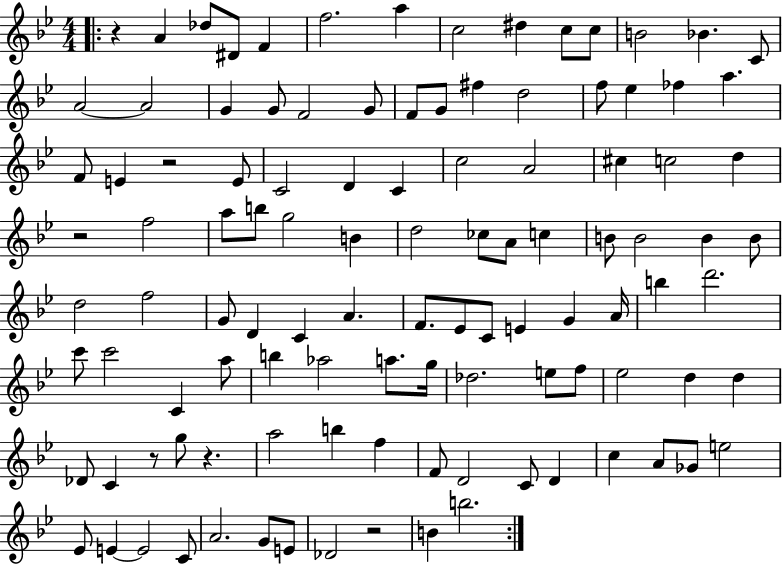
{
  \clef treble
  \numericTimeSignature
  \time 4/4
  \key bes \major
  \repeat volta 2 { \bar ".|:" r4 a'4 des''8 dis'8 f'4 | f''2. a''4 | c''2 dis''4 c''8 c''8 | b'2 bes'4. c'8 | \break a'2~ a'2 | g'4 g'8 f'2 g'8 | f'8 g'8 fis''4 d''2 | f''8 ees''4 fes''4 a''4. | \break f'8 e'4 r2 e'8 | c'2 d'4 c'4 | c''2 a'2 | cis''4 c''2 d''4 | \break r2 f''2 | a''8 b''8 g''2 b'4 | d''2 ces''8 a'8 c''4 | b'8 b'2 b'4 b'8 | \break d''2 f''2 | g'8 d'4 c'4 a'4. | f'8. ees'8 c'8 e'4 g'4 a'16 | b''4 d'''2. | \break c'''8 c'''2 c'4 a''8 | b''4 aes''2 a''8. g''16 | des''2. e''8 f''8 | ees''2 d''4 d''4 | \break des'8 c'4 r8 g''8 r4. | a''2 b''4 f''4 | f'8 d'2 c'8 d'4 | c''4 a'8 ges'8 e''2 | \break ees'8 e'4~ e'2 c'8 | a'2. g'8 e'8 | des'2 r2 | b'4 b''2. | \break }
}